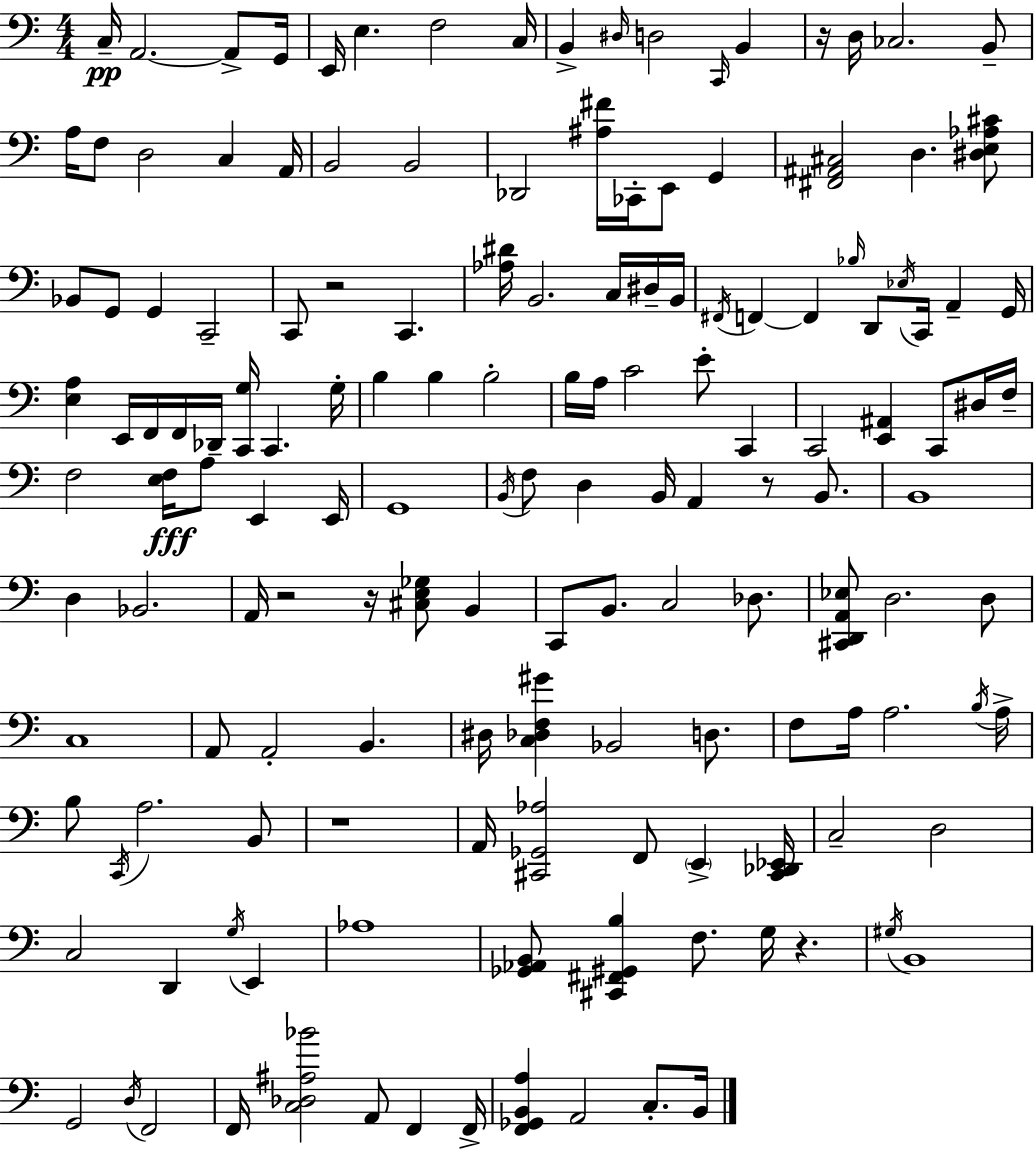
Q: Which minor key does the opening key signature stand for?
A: A minor